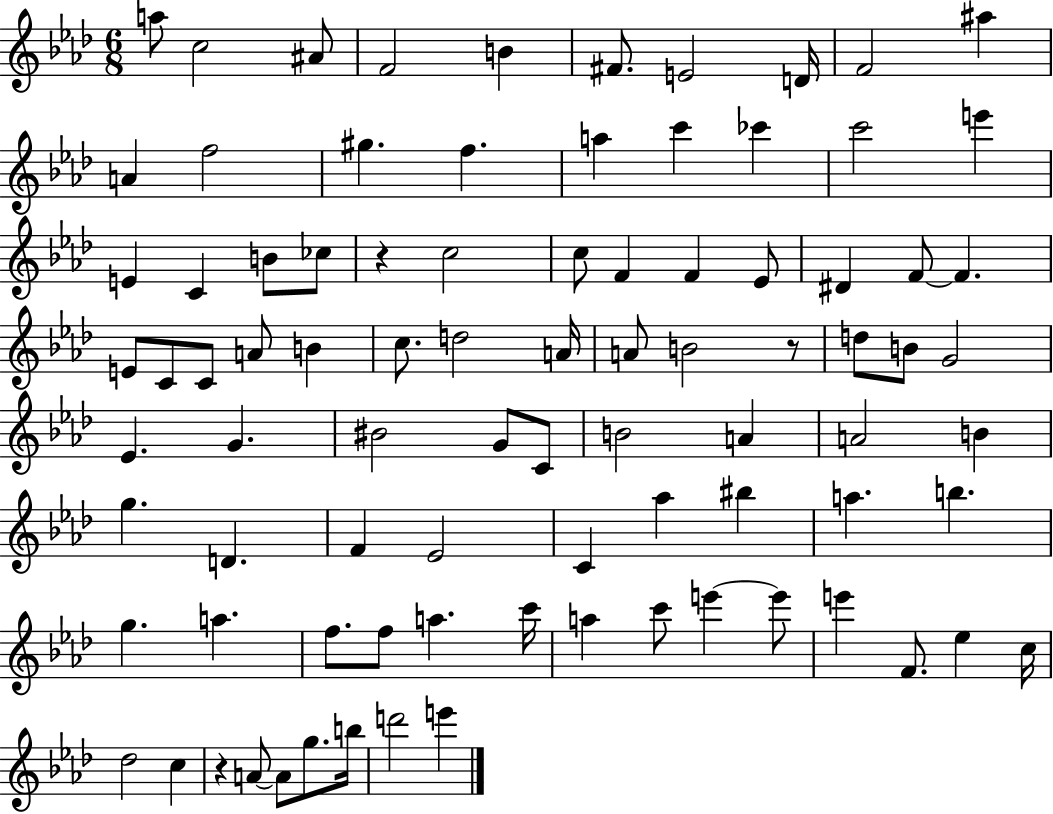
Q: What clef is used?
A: treble